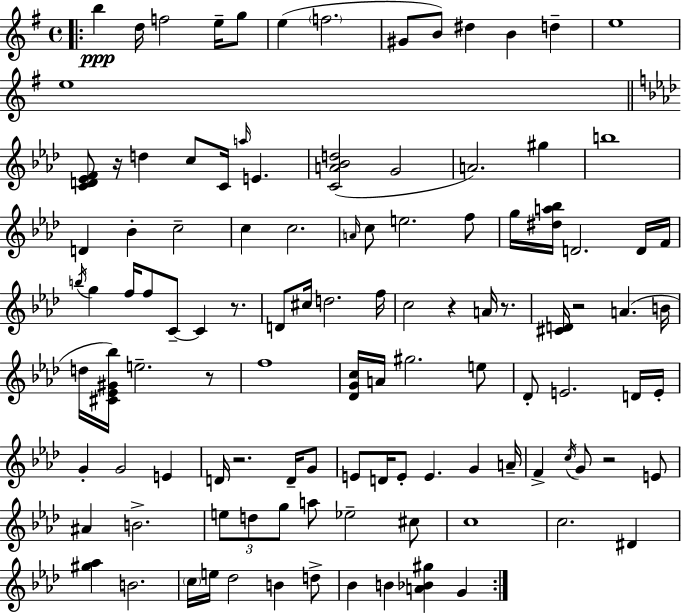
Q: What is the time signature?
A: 4/4